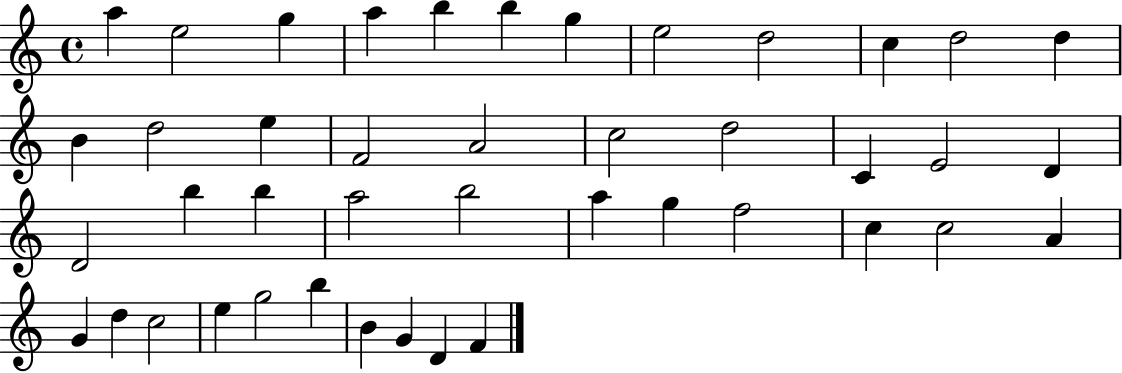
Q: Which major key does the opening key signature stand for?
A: C major